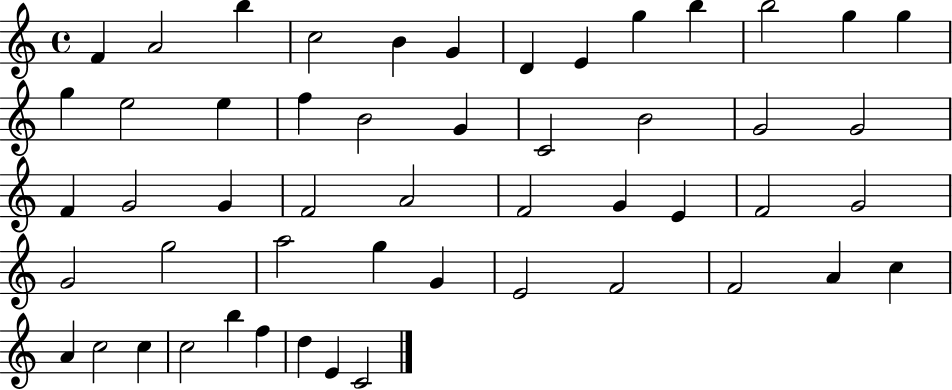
F4/q A4/h B5/q C5/h B4/q G4/q D4/q E4/q G5/q B5/q B5/h G5/q G5/q G5/q E5/h E5/q F5/q B4/h G4/q C4/h B4/h G4/h G4/h F4/q G4/h G4/q F4/h A4/h F4/h G4/q E4/q F4/h G4/h G4/h G5/h A5/h G5/q G4/q E4/h F4/h F4/h A4/q C5/q A4/q C5/h C5/q C5/h B5/q F5/q D5/q E4/q C4/h